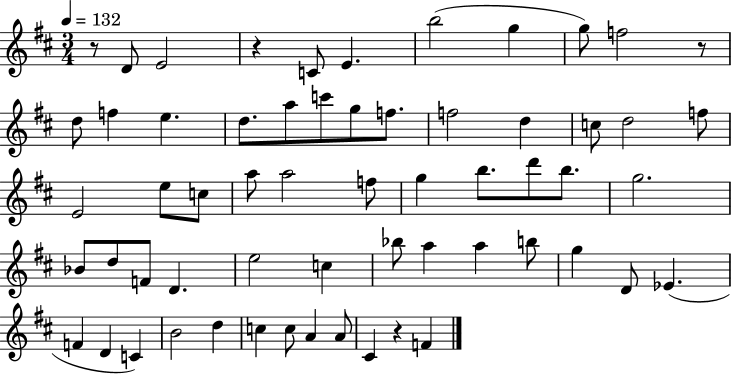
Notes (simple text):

R/e D4/e E4/h R/q C4/e E4/q. B5/h G5/q G5/e F5/h R/e D5/e F5/q E5/q. D5/e. A5/e C6/e G5/e F5/e. F5/h D5/q C5/e D5/h F5/e E4/h E5/e C5/e A5/e A5/h F5/e G5/q B5/e. D6/e B5/e. G5/h. Bb4/e D5/e F4/e D4/q. E5/h C5/q Bb5/e A5/q A5/q B5/e G5/q D4/e Eb4/q. F4/q D4/q C4/q B4/h D5/q C5/q C5/e A4/q A4/e C#4/q R/q F4/q